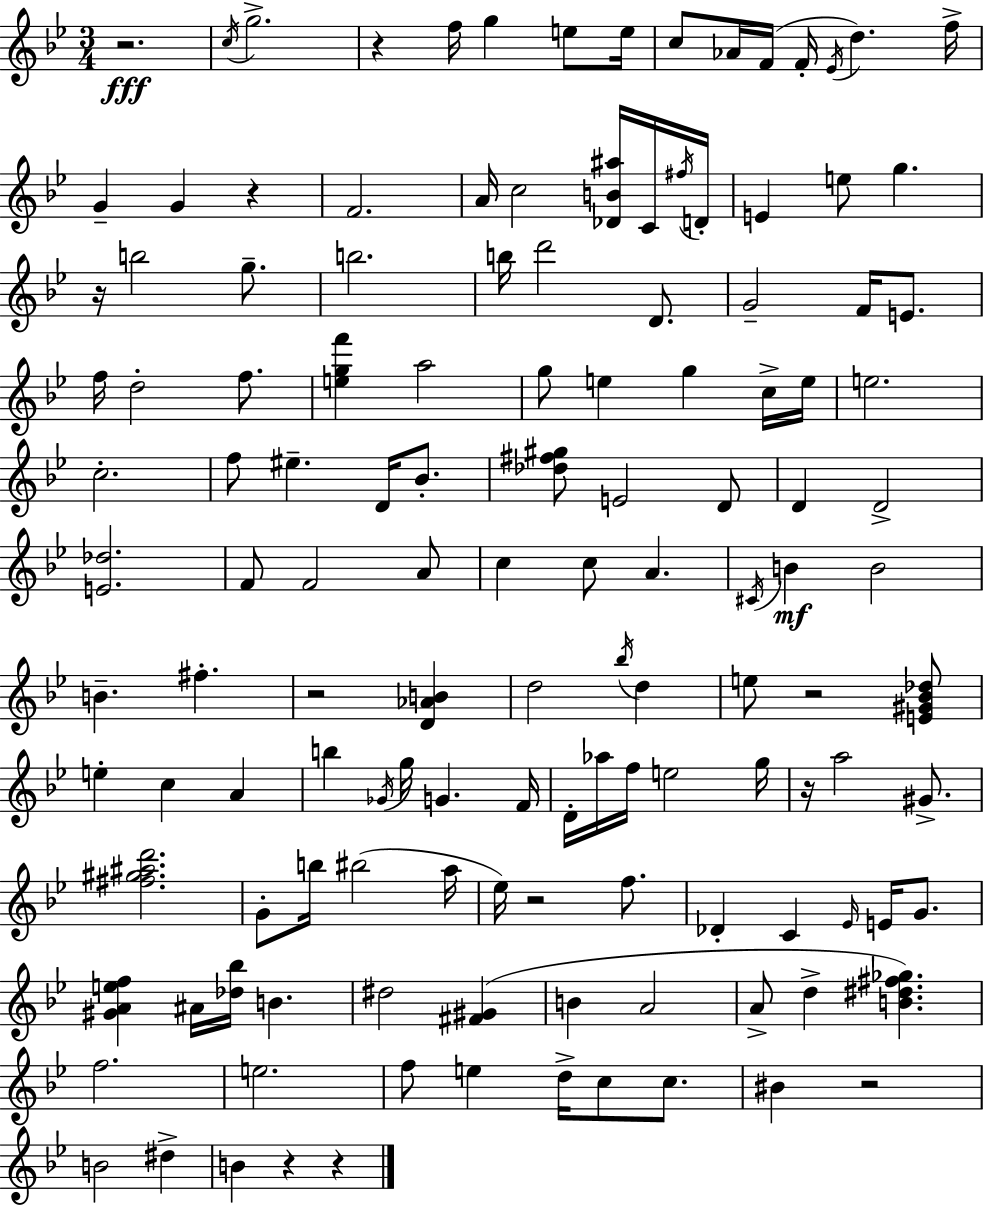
X:1
T:
M:3/4
L:1/8
K:Gm
!fff!z6 | {/c/2} !accent!g6 | z2 f/2 g2 =e =e/2 | c _A/2 (F/2 .F/2 {/E/2} d3) !accent!f/2 |
!tenuto!G2 G2 z2 | F6 | A/2 c4 [_D=B^a]/2 C/2 {/^f/2} .=D/2 | =E2 =e g3 |
z/2 =b4 !tenuto!g3/2 | =b6 | =b/2 d'4 D3/2 | !tenuto!G4 F/2 =E3/2 |
f/2 .d4 f3/2 | [=egf']2 a4 | g =e2 g2 !accent!c/2 =e/2 | =e6 |
.c6 | f !tenuto!^e3 D/2 .B3/2 | [_d^f^g] =E4 =D | D2 !accent!D4 |
[=E_d]6 | F F4 A | c2 c A3 | {/^C/2} !mf!=B2 =B4 |
!tenuto!=B3 .^f3 | z4 [D_A=B]2 | d4 {/b/2} d2 | =e z4 [=E^GB_d] |
.=e2 c2 A2 | =b2 {/_G/2} =g/2 =G3 F/2 | .D/2 _a/2 f/2 =e4 g/2 | z/2 a4 !accent!^G3/2 |
[^f^g^ad']6 | .G =b/2 (^b4 a/2 | e/2) z4 f3/2 | ._D2 C2 {E/2} =E/2 G3/2 |
[^GA=ef]2 ^A/2 [_db]/2 =B3 | ^d4 ([^F^G]2 | =B2 A4 | !accent!A !accent!d2 [=B^d^f_g]3) |
f6 | =e6 | f =e2 !accent!d/2 c c3/2 | ^B2 z4 |
=B4 !accent!^d2 | =B2 z2 z2 |]